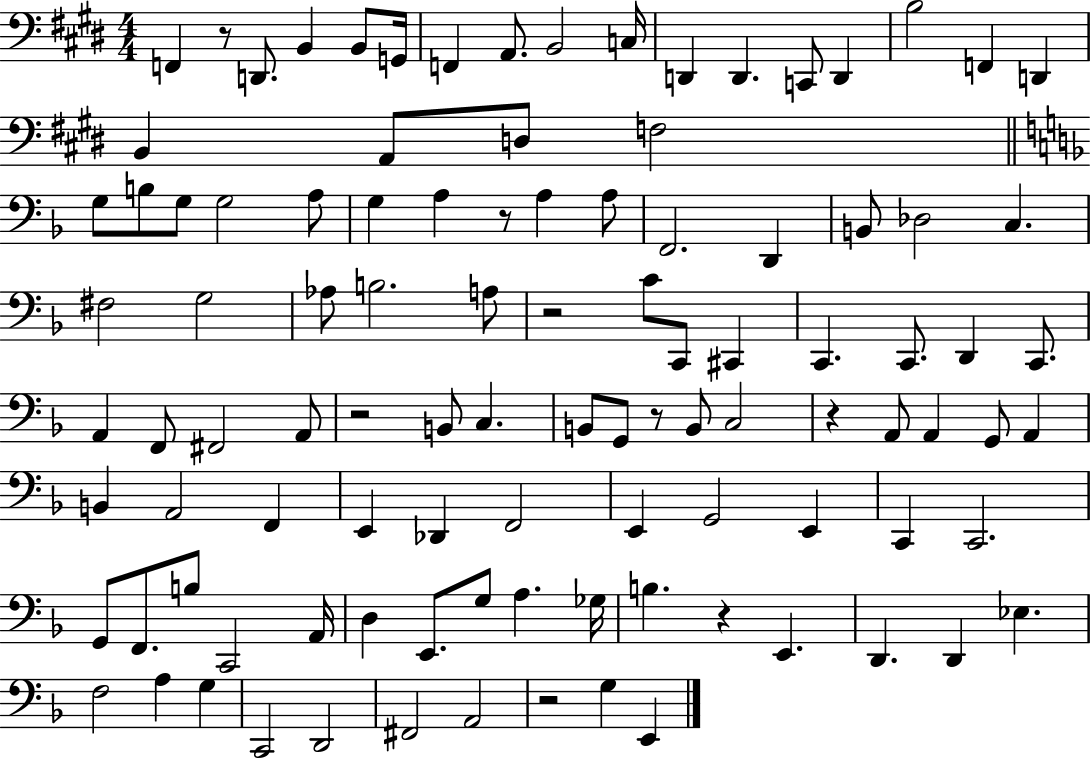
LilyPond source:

{
  \clef bass
  \numericTimeSignature
  \time 4/4
  \key e \major
  f,4 r8 d,8. b,4 b,8 g,16 | f,4 a,8. b,2 c16 | d,4 d,4. c,8 d,4 | b2 f,4 d,4 | \break b,4 a,8 d8 f2 | \bar "||" \break \key f \major g8 b8 g8 g2 a8 | g4 a4 r8 a4 a8 | f,2. d,4 | b,8 des2 c4. | \break fis2 g2 | aes8 b2. a8 | r2 c'8 c,8 cis,4 | c,4. c,8. d,4 c,8. | \break a,4 f,8 fis,2 a,8 | r2 b,8 c4. | b,8 g,8 r8 b,8 c2 | r4 a,8 a,4 g,8 a,4 | \break b,4 a,2 f,4 | e,4 des,4 f,2 | e,4 g,2 e,4 | c,4 c,2. | \break g,8 f,8. b8 c,2 a,16 | d4 e,8. g8 a4. ges16 | b4. r4 e,4. | d,4. d,4 ees4. | \break f2 a4 g4 | c,2 d,2 | fis,2 a,2 | r2 g4 e,4 | \break \bar "|."
}